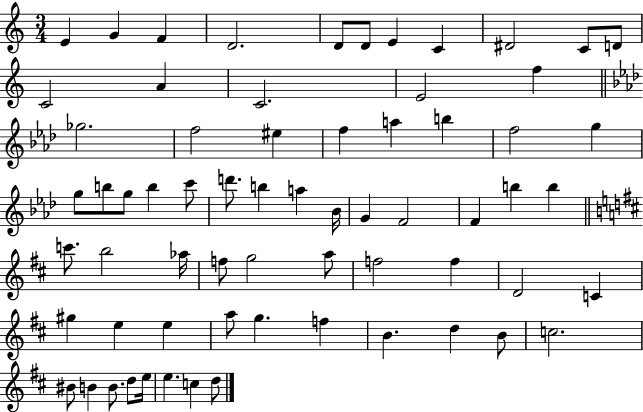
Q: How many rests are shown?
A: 0